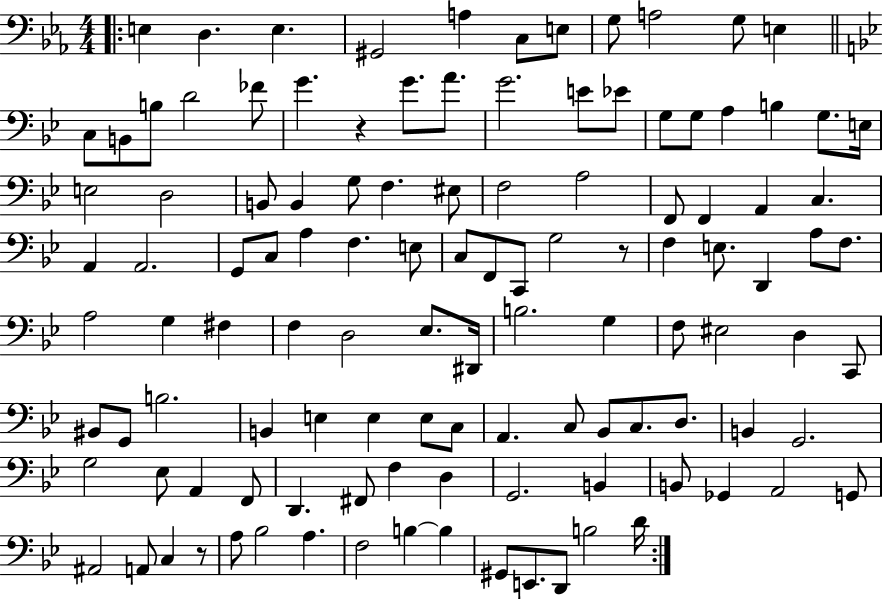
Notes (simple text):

E3/q D3/q. E3/q. G#2/h A3/q C3/e E3/e G3/e A3/h G3/e E3/q C3/e B2/e B3/e D4/h Fb4/e G4/q. R/q G4/e. A4/e. G4/h. E4/e Eb4/e G3/e G3/e A3/q B3/q G3/e. E3/s E3/h D3/h B2/e B2/q G3/e F3/q. E#3/e F3/h A3/h F2/e F2/q A2/q C3/q. A2/q A2/h. G2/e C3/e A3/q F3/q. E3/e C3/e F2/e C2/e G3/h R/e F3/q E3/e. D2/q A3/e F3/e. A3/h G3/q F#3/q F3/q D3/h Eb3/e. D#2/s B3/h. G3/q F3/e E#3/h D3/q C2/e B#2/e G2/e B3/h. B2/q E3/q E3/q E3/e C3/e A2/q. C3/e Bb2/e C3/e. D3/e. B2/q G2/h. G3/h Eb3/e A2/q F2/e D2/q. F#2/e F3/q D3/q G2/h. B2/q B2/e Gb2/q A2/h G2/e A#2/h A2/e C3/q R/e A3/e Bb3/h A3/q. F3/h B3/q B3/q G#2/e E2/e. D2/e B3/h D4/s